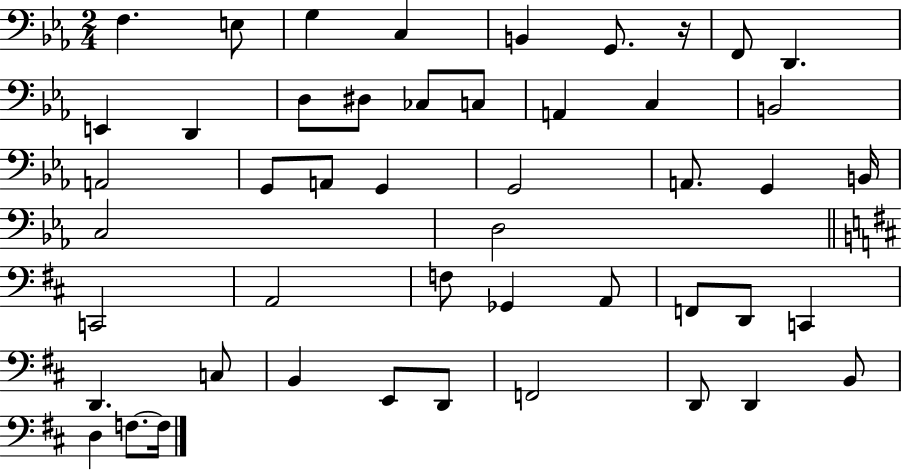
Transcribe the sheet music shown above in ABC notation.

X:1
T:
M:2/4
L:1/8
K:Eb clef=bass
F,3 =E, | G,2 C,2 | =B,,2 G,,3/2 z/2 | F,, D,,3 |
=E,,2 D,,2 | D, ^D, _C, =C, | =A,,2 C,2 | =B,,4 |
=A,,4 | G,, =A,, G,,2 | G,,4 | =A,,3/2 G,,2 =B,,/2 |
C,4 | D,4 ||
K:Bm clef=bass
=C,,4 | A,,4 | =F, _G,,2 A,, | =F,, D,, =C,,2 |
D,,3 =C, | B,,2 E,, D,, | =F,,4 | D,, D,,2 B,, |
D,2 =F,3/2- =F,/2 |]